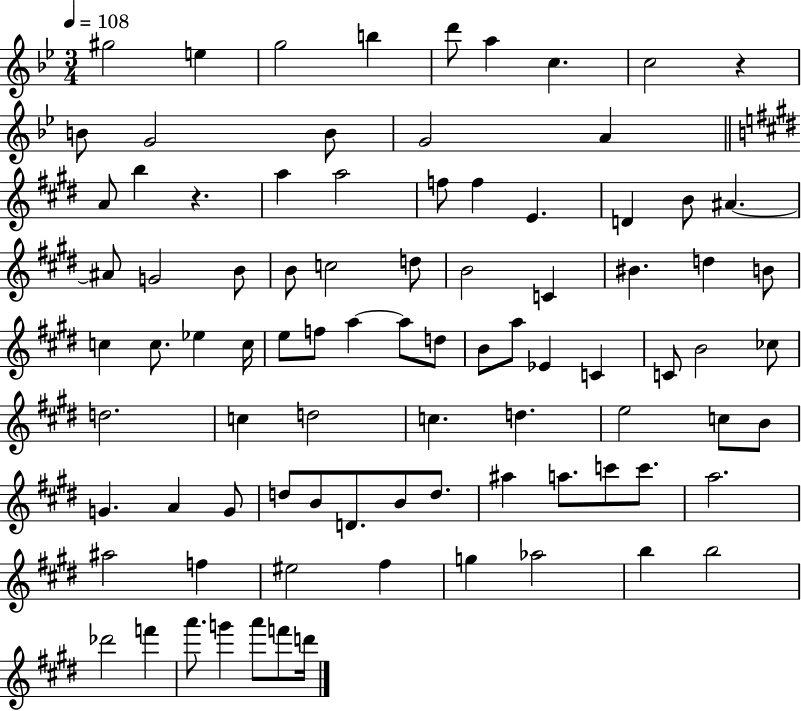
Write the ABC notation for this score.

X:1
T:
M:3/4
L:1/8
Q:1/4=108
K:Bb
^g4 =e2 | g4 =b2 | d' a2 c3 | c4 z2 |
=B G4 =B | G4 A2 ||
K:E
A b2 z3 | a2 a4 | =f =f2 E3 | =D2 B ^A3- |
^A =G4 B | B =c4 =d | B4 =C2 | ^B3 =d2 =B |
=c2 =c3/2 _e2 =c/2 | e =f a2- a =d | B a _E2 =C2 | =C B4 _c |
=d6 | =c2 =d4 | =c3 =d3 | e4 =c B |
=G3 A2 =G | =d B =D3/2 B =d3/2 | ^a2 =a3/2 =c' =c'3/2 | a6 |
^a4 =f2 | ^e4 f2 | =g2 _a4 | b2 b4 |
_d'4 =f'2 | a'3/2 =g'2 a' =f' =d'/2 |]